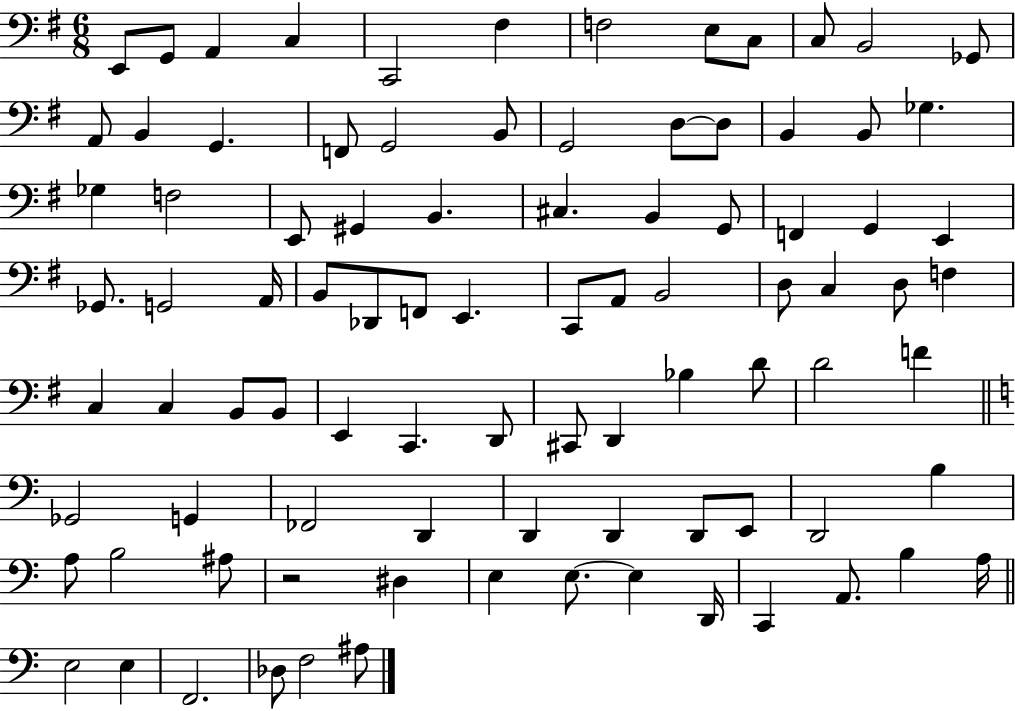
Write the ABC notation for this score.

X:1
T:
M:6/8
L:1/8
K:G clef=bass
E,, G,, A,,2 C,2 | C,,4 F,2 | =F,4 E, C, | C, B,,4 _G,, |
A,, B,,2 G,,3 | =F,, G,,4 B,, | G,,4 D,- D, | B,,2 B,, _G,3 |
_G,2 =F,4 | E,, ^G,,2 B,,3 | ^C,3 B,,2 G,, | =F,,2 G,,2 E,,2 |
_G,,3/2 =G,,4 A,,/2 | B,, _D,, =F,, E,,3 | C,, A,, B,,4 | D, C,2 D, =F,2 |
C,2 C,2 B,, B,, | E,,2 C,,3 D,, | ^C,, D,,2 _B,2 D | D4 =F2 ||
K:C clef=bass
_G,,4 =G,,2 | _F,,4 D,,2 | D,,2 D,,2 D,, E,, | D,,4 B,2 |
A, B,4 ^A, | z4 ^D,2 | E,2 E,3/2- E,2 D,,/2 | C,,2 A,,3/2 B,2 A,/2 ||
K:C clef=bass
E,4 E,2 | F,,6 | _D, F,4 ^A, |]